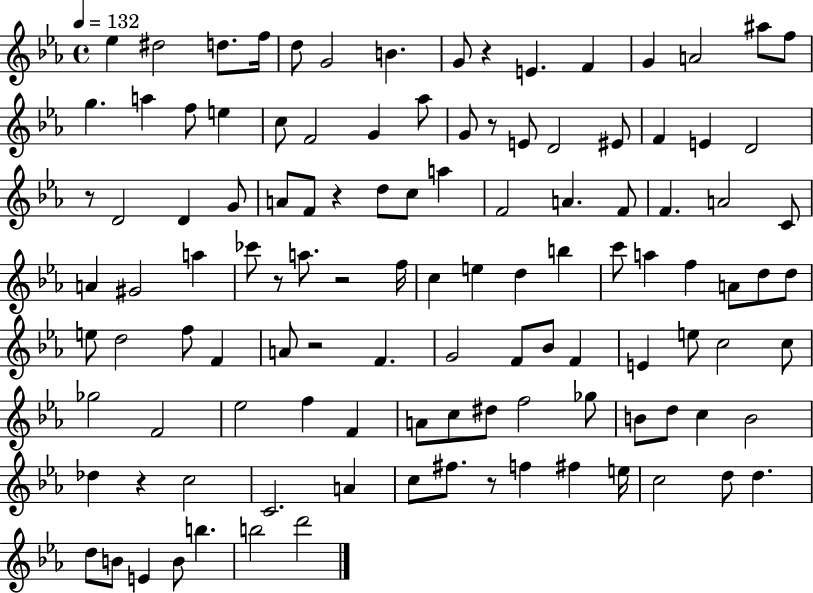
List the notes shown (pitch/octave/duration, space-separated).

Eb5/q D#5/h D5/e. F5/s D5/e G4/h B4/q. G4/e R/q E4/q. F4/q G4/q A4/h A#5/e F5/e G5/q. A5/q F5/e E5/q C5/e F4/h G4/q Ab5/e G4/e R/e E4/e D4/h E#4/e F4/q E4/q D4/h R/e D4/h D4/q G4/e A4/e F4/e R/q D5/e C5/e A5/q F4/h A4/q. F4/e F4/q. A4/h C4/e A4/q G#4/h A5/q Cb6/e R/e A5/e. R/h F5/s C5/q E5/q D5/q B5/q C6/e A5/q F5/q A4/e D5/e D5/e E5/e D5/h F5/e F4/q A4/e R/h F4/q. G4/h F4/e Bb4/e F4/q E4/q E5/e C5/h C5/e Gb5/h F4/h Eb5/h F5/q F4/q A4/e C5/e D#5/e F5/h Gb5/e B4/e D5/e C5/q B4/h Db5/q R/q C5/h C4/h. A4/q C5/e F#5/e. R/e F5/q F#5/q E5/s C5/h D5/e D5/q. D5/e B4/e E4/q B4/e B5/q. B5/h D6/h